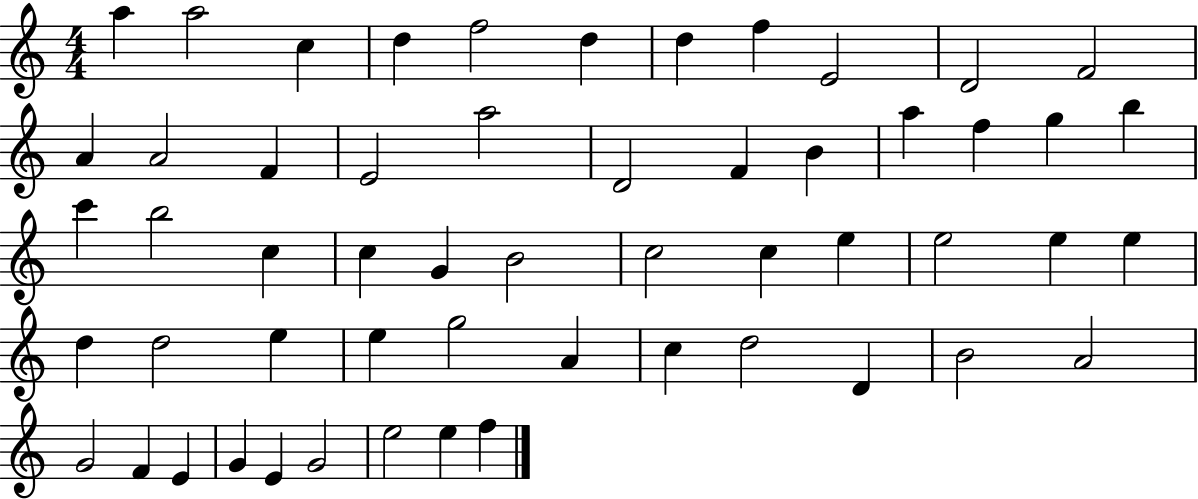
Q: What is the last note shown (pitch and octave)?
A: F5